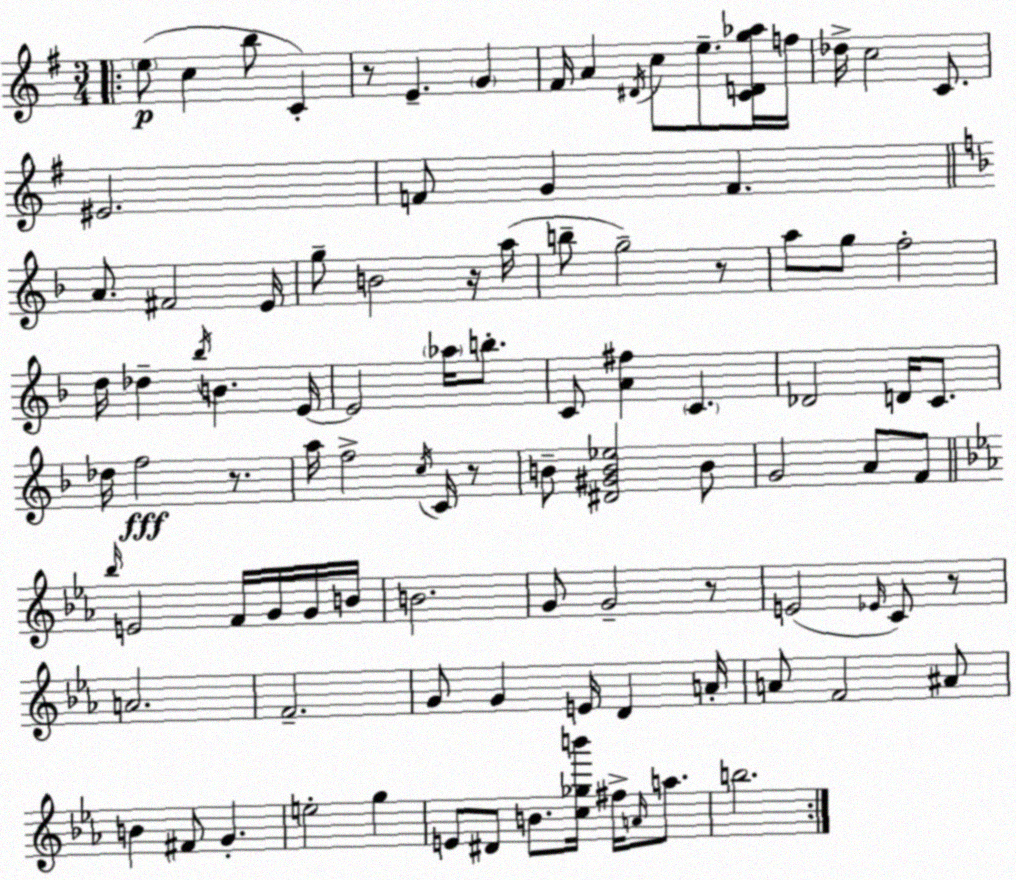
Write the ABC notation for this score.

X:1
T:
M:3/4
L:1/8
K:G
|: (!p!e c2 b .C2) | z !tenuto!E3 G2 | F/2 A2 {/^D/2} c !tenuto!e3/2 [C=Dg_a]/2 =f/2 | !accent!_d/2 c4 C3/2 |
^E6 | =F G2 =F3 ||
K:Dm
A3/2 ^F4 E/2 | !tenuto!g =B4 z/2 (a/2 | !tenuto!=b !tenuto!g4) z | a g .f4 |
d/2 !tenuto!_d2 {/b/2} =B3 E/2- | E4 _a/2 .=b3/2 | C [A^f]2 C3 | _D4 =D/2 C3/2 |
_d/2 !fff!f4 z3/2 | a/2 !accent!f4 {/c/2} C/2 z | !tenuto!=B [^D^G=B_e]4 =B | G4 A F ||
K:Cm
{b/2} =E4 F/2 G/2 G/2 =B/2 | =B6 | G !tenuto!G4 z | (=E4 {_E/2} C) z |
=A6 | !tenuto!F6 | G G2 =E/2 D2 .=A/2 | =A F4 ^A |
=B2 ^F .G3 | .=e4 g2 | =E ^D =B3/2 [c_g=b']/2 !accent!^f/2 {=A/2} =a3/2 | =b6 :|